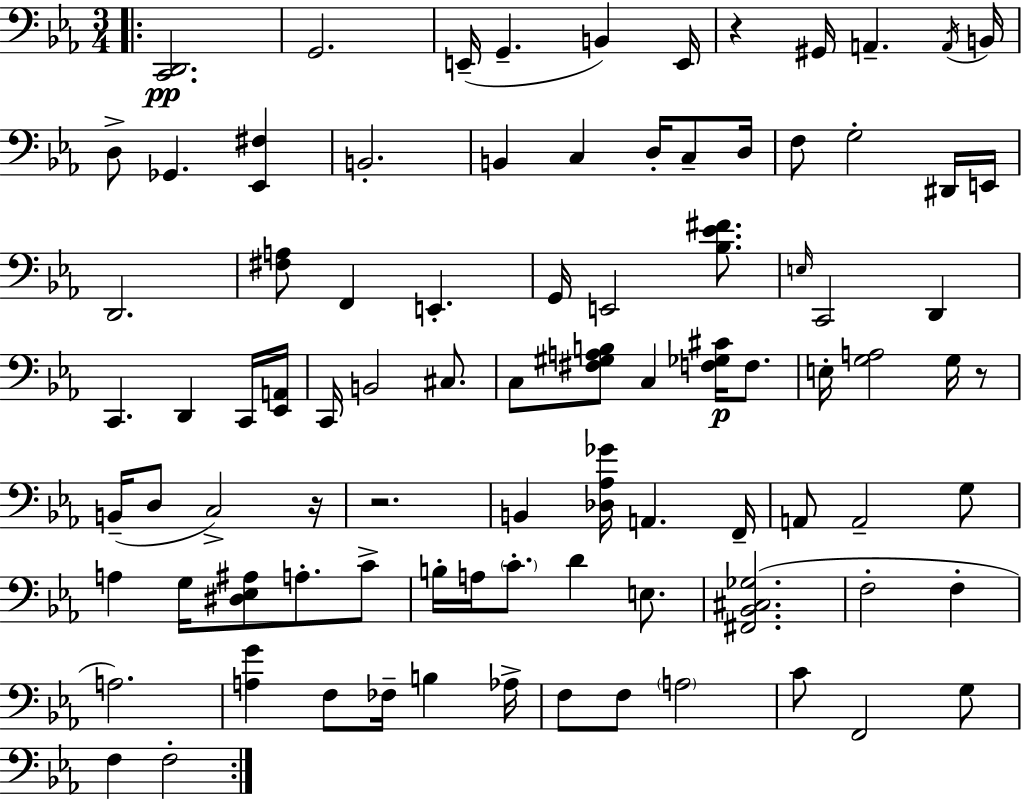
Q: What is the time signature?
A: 3/4